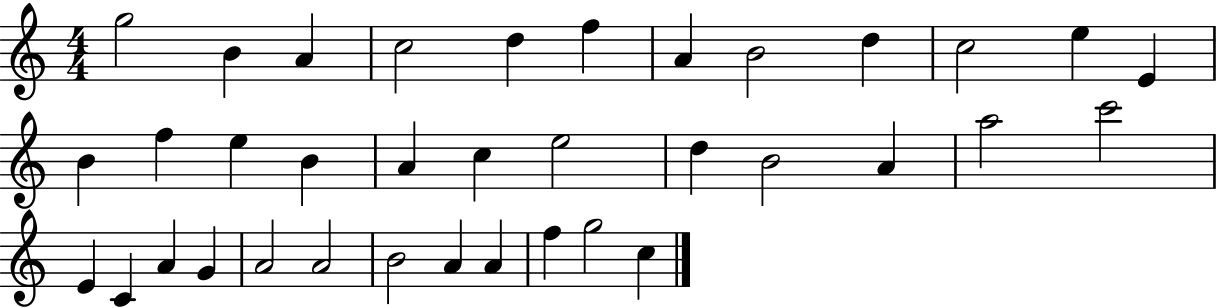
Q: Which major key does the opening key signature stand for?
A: C major